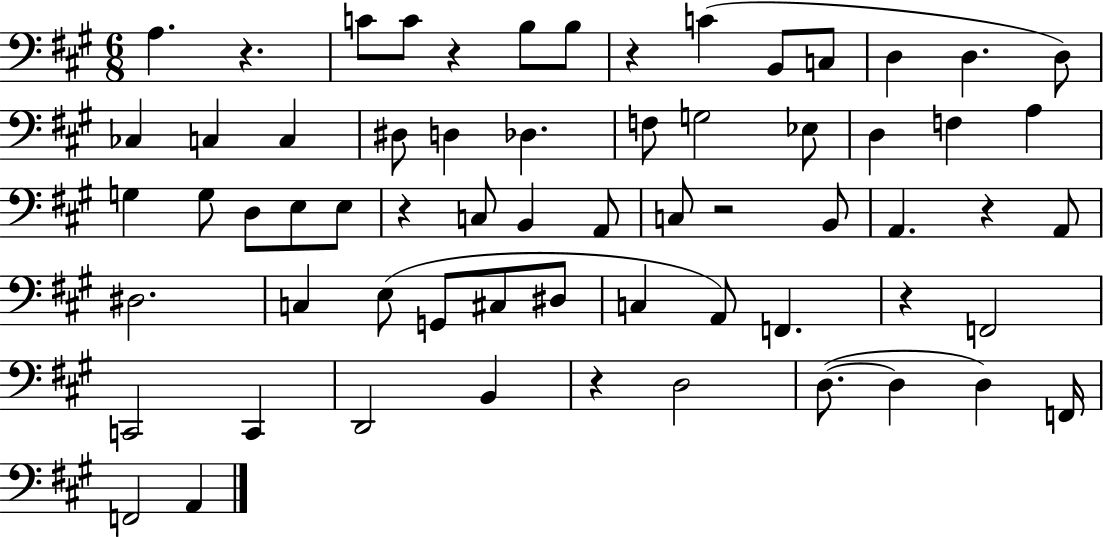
X:1
T:
M:6/8
L:1/8
K:A clef=bass
A,3 z3 | =C =C z2 B, B, | z2 (=C2 B,, =C, | D,2 D,3 D,) |
_C,2 =C,2 =C,2 | ^D, =D,2 _D,3 | =F, =G,4 _E, | D,2 =F,2 A,2 |
=G,2 =G, D, E, E, | z2 =C, B,,2 A,, | =C, z4 B,, | A,,3 z2 A,, |
^D,6 | =C,2 (E, =G,, ^C, ^D, | =C,2 A,,) =F,,3 | z2 =F,,4 |
=C,,4 =C,,2 | D,,4 B,,2 | z2 D,4 | (D,3/2- D,2 D,2) =F,,/2 |
=F,,4 A,,2 |]